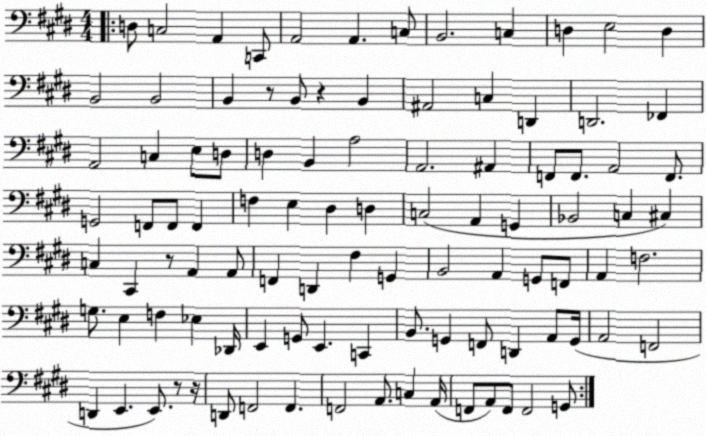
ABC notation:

X:1
T:
M:4/4
L:1/8
K:E clef=bass
|: =D, =C,4 A,,2 =C,, | A,,4 A,,3 =C, | B,,6 =C,2 | =D,2 E,4 =D,2 |
B,,4 B,,4 | B,,2 z B,, z2 B,,2 | ^A,,4 =C,2 =D,,2 | =D,,6 _F,,2 |
A,,4 =C,2 E, =D, | =D,2 B,,2 A,4 | A,,6 ^A,,2 | =F,, =F,,3/2 A,,4 =F,,3/2 |
=G,,4 =F,, =F,, =F,,2 | =F,2 E,2 D,2 =D,2 | (=C,4 A,,2 =G,,2 | _B,,4 =C,2 ^C,2) |
=C,2 ^C,,2 z A,,2 A,, | =F,,2 =D,,2 ^F,2 =G,,2 | B,,4 A,,2 =G,, =F,, | A,,2 =F,6 |
=G,3/2 E,2 =F,2 _E,2 _D,,/2 | E,,2 =G,, E,,3 =C,,2 | B,,3/2 =G,,2 =F,, =D,,2 A,, (=G,,/2 | A,,4 =F,,4 |
=D,,2 E,,3 E,,3/2) z z/2 | =D,, =F,,4 =F,,3 | =F,,4 A,,3/2 =C,2 (A,,/2 | =F,, A,,) =F,, =F,,4 =G,, :|